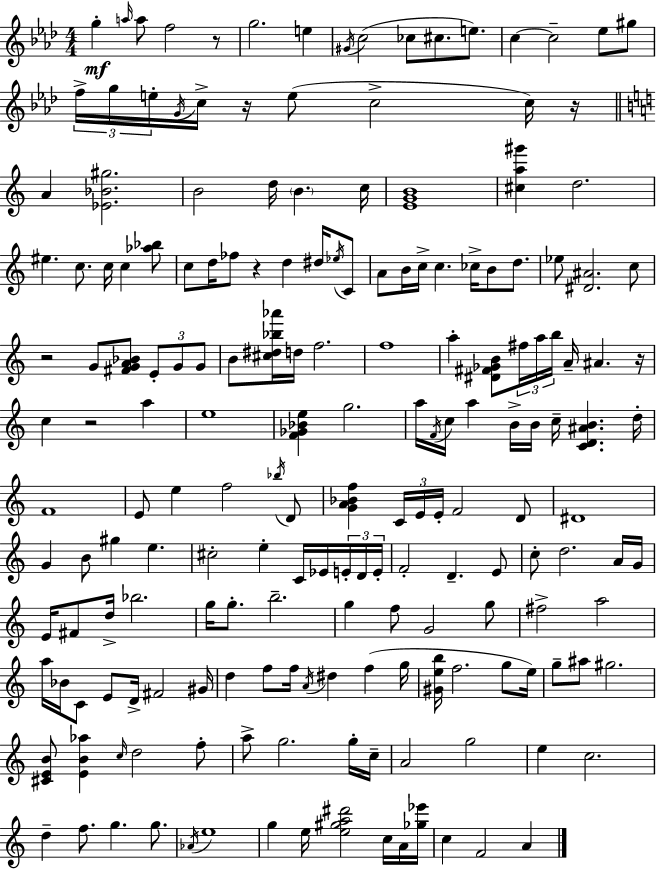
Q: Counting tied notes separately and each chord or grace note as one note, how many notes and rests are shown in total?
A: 185